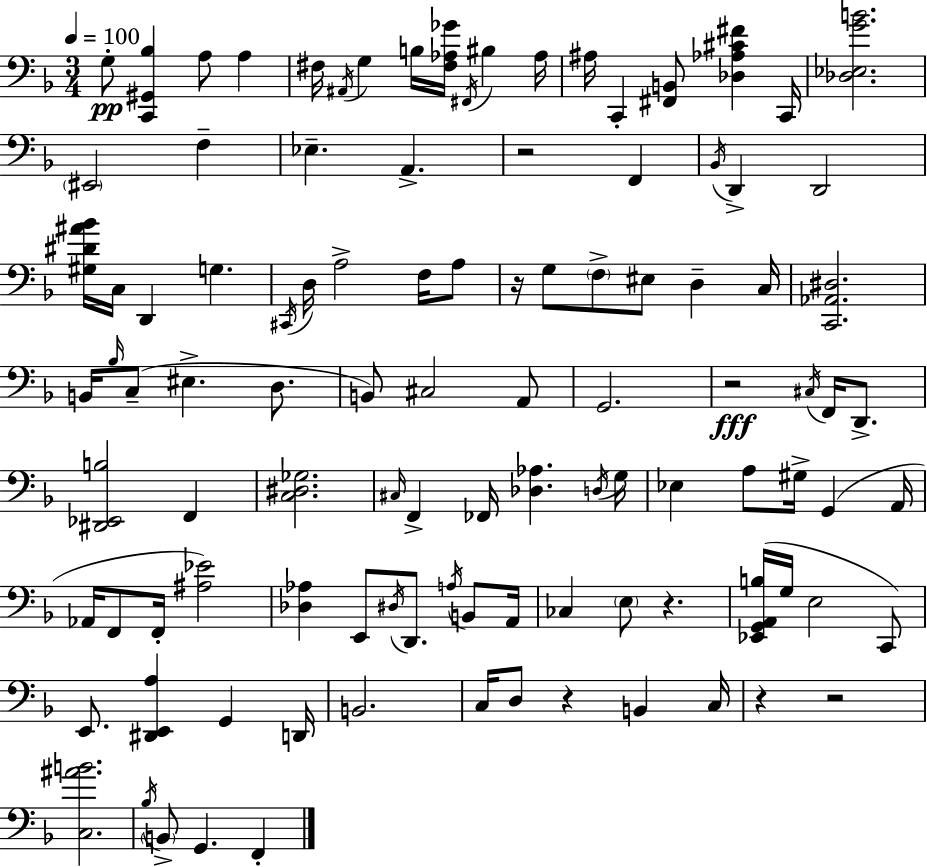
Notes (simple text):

G3/e [C2,G#2,Bb3]/q A3/e A3/q F#3/s {A#2/s} G3/q B3/s [F#3,Ab3,Gb4]/s {F#2/s} B#3/q Ab3/s A#3/s C2/q [F#2,B2]/e [Db3,Ab3,C#4,F#4]/q C2/s [Db3,Eb3,G4,B4]/h. E#2/h F3/q Eb3/q. A2/q. R/h F2/q {Bb2/s} D2/q D2/h [G#3,D#4,A#4,Bb4]/s C3/s D2/q G3/q. {C#2/s} D3/s A3/h F3/s A3/e R/s G3/e F3/e E#3/e D3/q C3/s [C2,Ab2,D#3]/h. B2/s {Bb3/s} C3/e E#3/q. D3/e. B2/e C#3/h A2/e G2/h. R/h {C#3/s} F2/s D2/e. [D#2,Eb2,B3]/h F2/q [C3,D#3,Gb3]/h. {C#3/s} F2/q Fb2/s [Db3,Ab3]/q. {D3/s} G3/s Eb3/q A3/e G#3/s G2/q A2/s Ab2/s F2/e F2/s [A#3,Eb4]/h [Db3,Ab3]/q E2/e {D#3/s} D2/e. {A3/s} B2/e A2/s Cb3/q E3/e R/q. [Eb2,G2,A2,B3]/s G3/s E3/h C2/e E2/e. [D#2,E2,A3]/q G2/q D2/s B2/h. C3/s D3/e R/q B2/q C3/s R/q R/h [C3,A#4,B4]/h. {Bb3/s} B2/e G2/q. F2/q